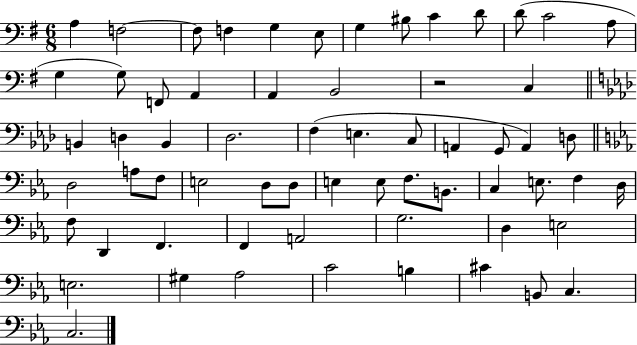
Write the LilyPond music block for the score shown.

{
  \clef bass
  \numericTimeSignature
  \time 6/8
  \key g \major
  a4 f2~ | f8 f4 g4 e8 | g4 bis8 c'4 d'8 | d'8( c'2 a8 | \break g4 g8) f,8 a,4 | a,4 b,2 | r2 c4 | \bar "||" \break \key aes \major b,4 d4 b,4 | des2. | f4( e4. c8 | a,4 g,8 a,4) d8 | \break \bar "||" \break \key ees \major d2 a8 f8 | e2 d8 d8 | e4 e8 f8. b,8. | c4 e8. f4 d16 | \break f8 d,4 f,4. | f,4 a,2 | g2. | d4 e2 | \break e2. | gis4 aes2 | c'2 b4 | cis'4 b,8 c4. | \break c2. | \bar "|."
}